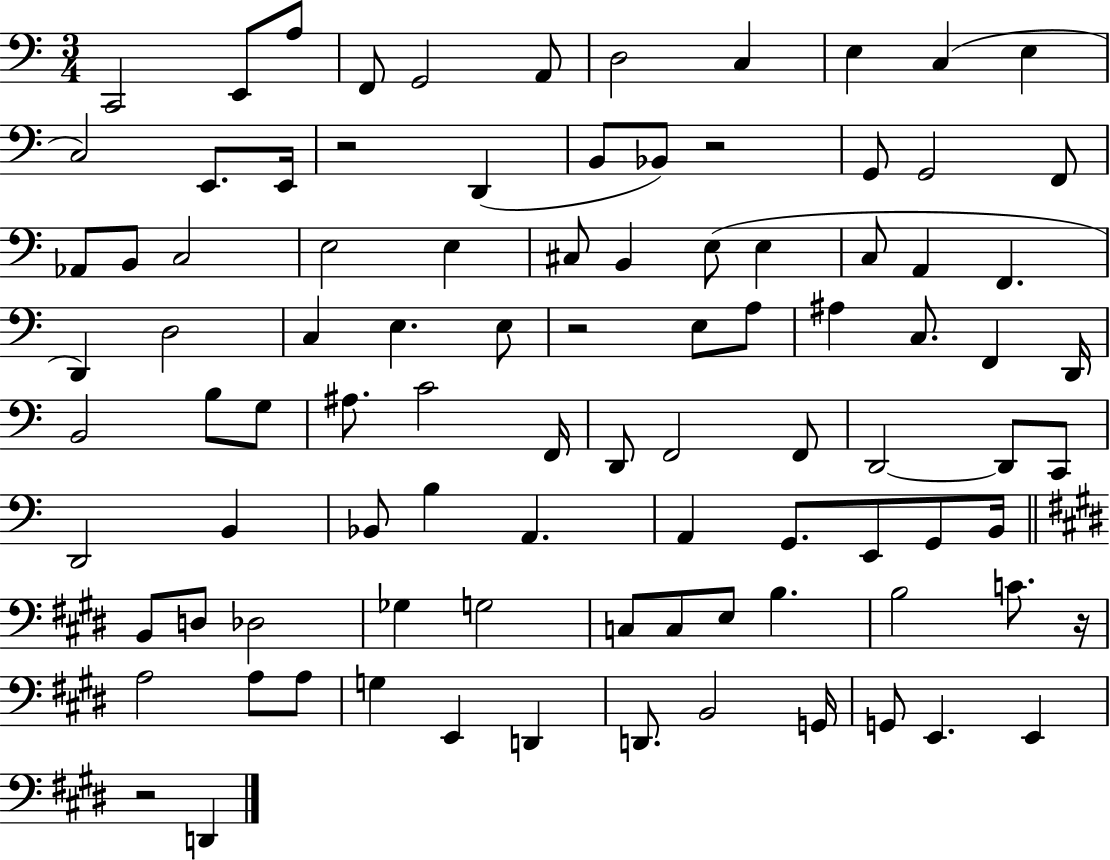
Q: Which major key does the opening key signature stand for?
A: C major